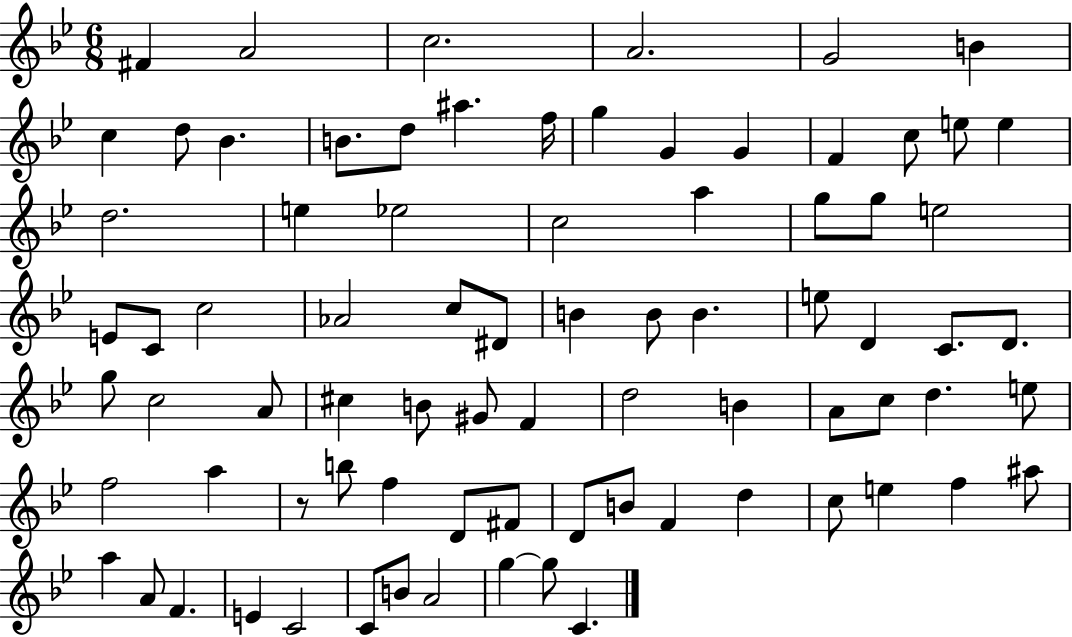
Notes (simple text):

F#4/q A4/h C5/h. A4/h. G4/h B4/q C5/q D5/e Bb4/q. B4/e. D5/e A#5/q. F5/s G5/q G4/q G4/q F4/q C5/e E5/e E5/q D5/h. E5/q Eb5/h C5/h A5/q G5/e G5/e E5/h E4/e C4/e C5/h Ab4/h C5/e D#4/e B4/q B4/e B4/q. E5/e D4/q C4/e. D4/e. G5/e C5/h A4/e C#5/q B4/e G#4/e F4/q D5/h B4/q A4/e C5/e D5/q. E5/e F5/h A5/q R/e B5/e F5/q D4/e F#4/e D4/e B4/e F4/q D5/q C5/e E5/q F5/q A#5/e A5/q A4/e F4/q. E4/q C4/h C4/e B4/e A4/h G5/q G5/e C4/q.